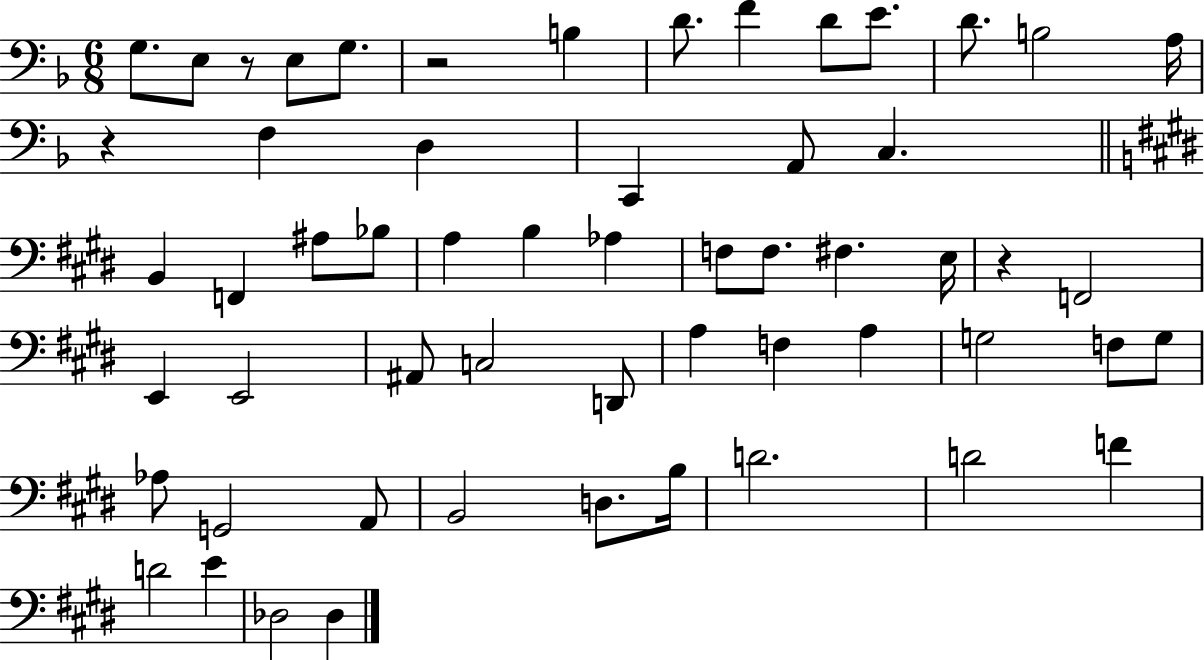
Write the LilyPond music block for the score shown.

{
  \clef bass
  \numericTimeSignature
  \time 6/8
  \key f \major
  g8. e8 r8 e8 g8. | r2 b4 | d'8. f'4 d'8 e'8. | d'8. b2 a16 | \break r4 f4 d4 | c,4 a,8 c4. | \bar "||" \break \key e \major b,4 f,4 ais8 bes8 | a4 b4 aes4 | f8 f8. fis4. e16 | r4 f,2 | \break e,4 e,2 | ais,8 c2 d,8 | a4 f4 a4 | g2 f8 g8 | \break aes8 g,2 a,8 | b,2 d8. b16 | d'2. | d'2 f'4 | \break d'2 e'4 | des2 des4 | \bar "|."
}